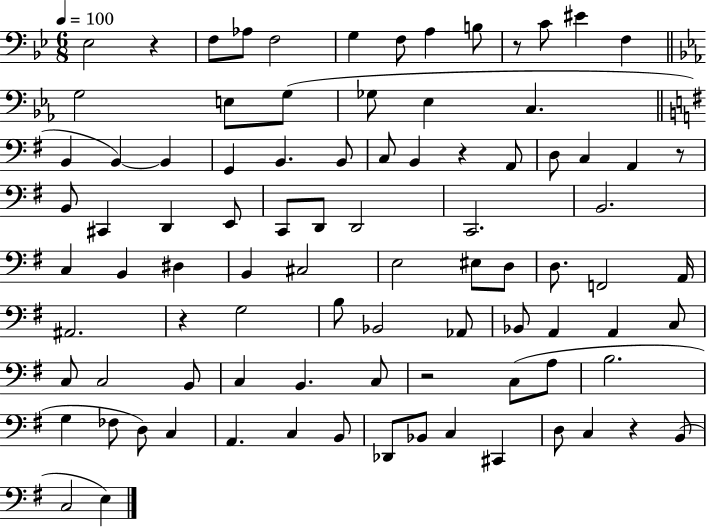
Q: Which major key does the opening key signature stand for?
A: Bb major